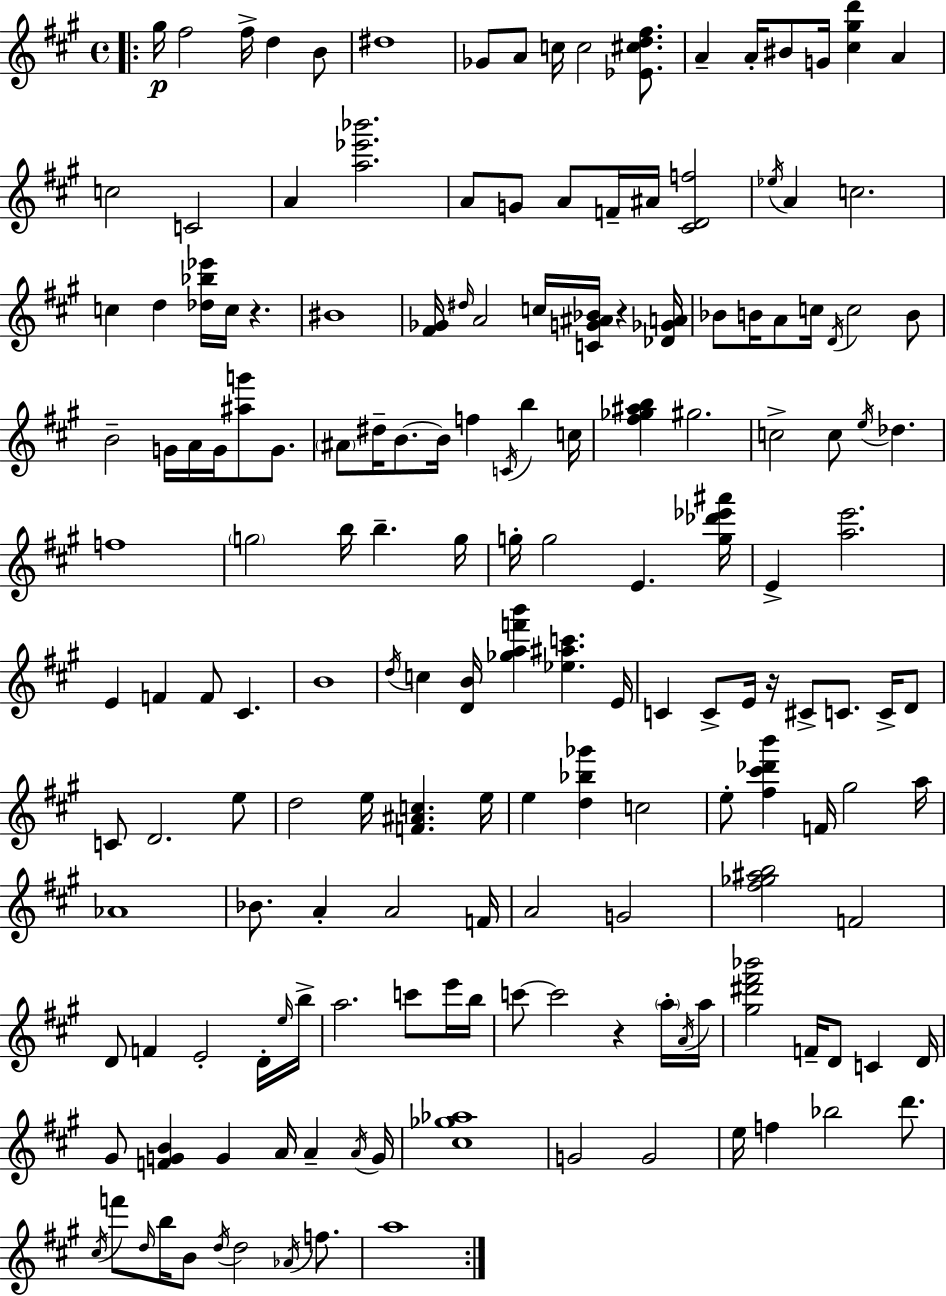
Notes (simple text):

G#5/s F#5/h F#5/s D5/q B4/e D#5/w Gb4/e A4/e C5/s C5/h [Eb4,C#5,D5,F#5]/e. A4/q A4/s B#4/e G4/s [C#5,G#5,D6]/q A4/q C5/h C4/h A4/q [A5,Eb6,Bb6]/h. A4/e G4/e A4/e F4/s A#4/s [C#4,D4,F5]/h {Eb5/s} A4/q C5/h. C5/q D5/q [Db5,Bb5,Eb6]/s C5/s R/q. B#4/w [F#4,Gb4]/s {D#5/s} A4/h C5/s [C4,G4,A#4,Bb4]/s R/q [Db4,Gb4,A4]/s Bb4/e B4/s A4/e C5/s {D4/s} C5/h B4/e B4/h G4/s A4/s G4/s [A#5,G6]/e G4/e. A#4/e D#5/s B4/e. B4/s F5/q {C4/s} B5/q C5/s [F#5,Gb5,A#5,B5]/q G#5/h. C5/h C5/e {E5/s} Db5/q. F5/w G5/h B5/s B5/q. G5/s G5/s G5/h E4/q. [G5,Db6,Eb6,A#6]/s E4/q [A5,E6]/h. E4/q F4/q F4/e C#4/q. B4/w {D5/s} C5/q [D4,B4]/s [Gb5,A5,F6,B6]/q [Eb5,A#5,C6]/q. E4/s C4/q C4/e E4/s R/s C#4/e C4/e. C4/s D4/e C4/e D4/h. E5/e D5/h E5/s [F4,A#4,C5]/q. E5/s E5/q [D5,Bb5,Gb6]/q C5/h E5/e [F#5,C#6,Db6,B6]/q F4/s G#5/h A5/s Ab4/w Bb4/e. A4/q A4/h F4/s A4/h G4/h [F#5,Gb5,A#5,B5]/h F4/h D4/e F4/q E4/h D4/s {E5/s} B5/s A5/h. C6/e E6/s B5/s C6/e C6/h R/q A5/s {A4/s} A5/s [G#5,D#6,F#6,Bb6]/h F4/s D4/e C4/q D4/s G#4/e [F4,G4,B4]/q G4/q A4/s A4/q {A4/s} G4/s [C#5,Gb5,Ab5]/w G4/h G4/h E5/s F5/q Bb5/h D6/e. {C#5/s} F6/e {D5/s} B5/s B4/e {D5/s} D5/h {Ab4/s} F5/e. A5/w